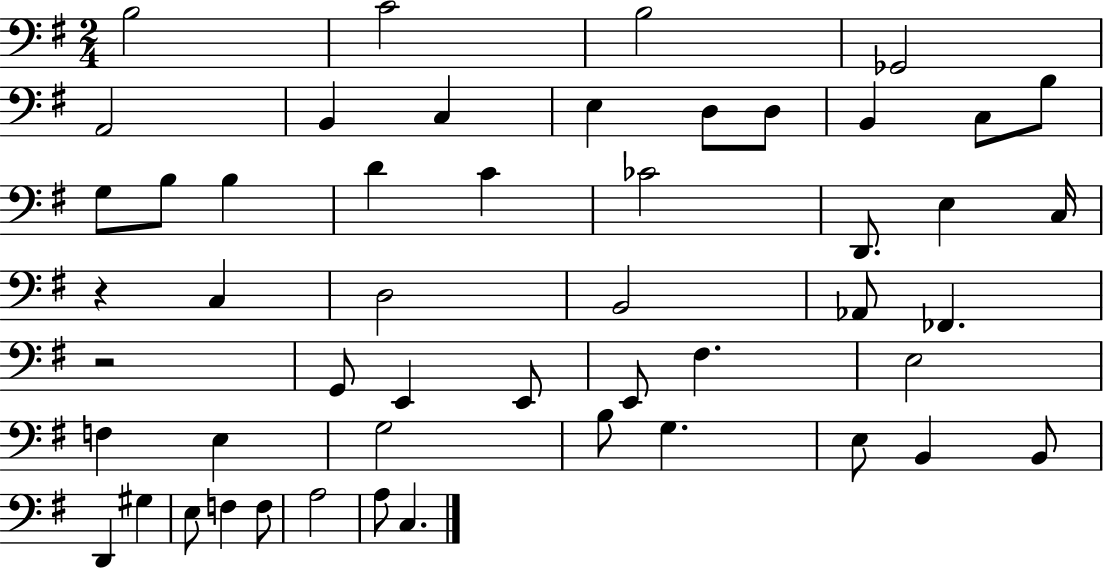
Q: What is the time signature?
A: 2/4